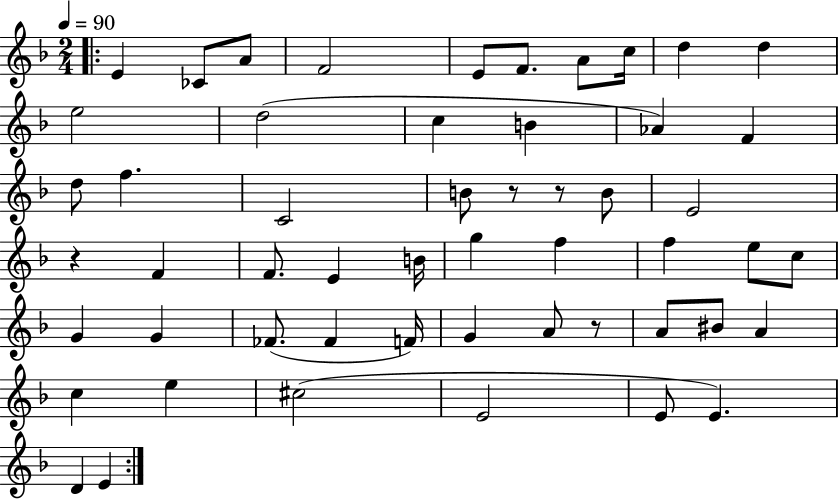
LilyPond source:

{
  \clef treble
  \numericTimeSignature
  \time 2/4
  \key f \major
  \tempo 4 = 90
  \repeat volta 2 { \bar ".|:" e'4 ces'8 a'8 | f'2 | e'8 f'8. a'8 c''16 | d''4 d''4 | \break e''2 | d''2( | c''4 b'4 | aes'4) f'4 | \break d''8 f''4. | c'2 | b'8 r8 r8 b'8 | e'2 | \break r4 f'4 | f'8. e'4 b'16 | g''4 f''4 | f''4 e''8 c''8 | \break g'4 g'4 | fes'8.( fes'4 f'16) | g'4 a'8 r8 | a'8 bis'8 a'4 | \break c''4 e''4 | cis''2( | e'2 | e'8 e'4.) | \break d'4 e'4 | }
}